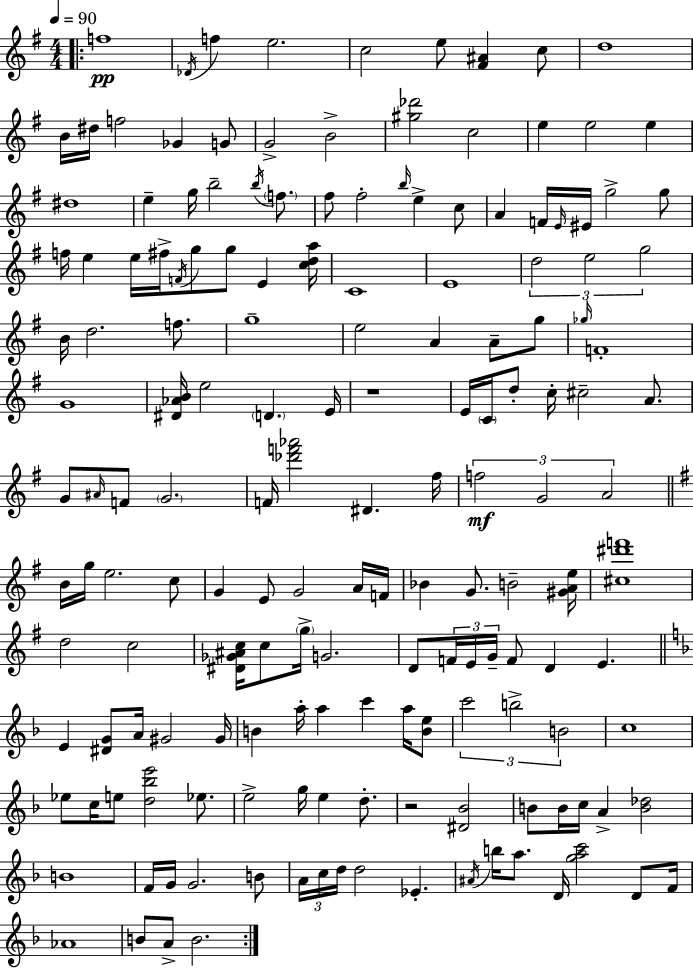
F5/w {Db4/s} F5/q E5/h. C5/h E5/e [F#4,A#4]/q C5/e D5/w B4/s D#5/s F5/h Gb4/q G4/e G4/h B4/h [G#5,Db6]/h C5/h E5/q E5/h E5/q D#5/w E5/q G5/s B5/h {B5/s} F5/e. F#5/e F#5/h {B5/s} E5/q C5/e A4/q F4/s {E4/s} E#4/s G5/h G5/e F5/s E5/q E5/s F#5/s {F4/s} G5/e G5/e E4/q [C5,D5,A5]/s C4/w E4/w 3(D5/h E5/h G5/h) B4/s D5/h. F5/e. G5/w E5/h A4/q A4/e G5/e {Gb5/s} F4/w G4/w [D#4,Ab4,B4]/s E5/h D4/q. E4/s R/w E4/s C4/s D5/e C5/s C#5/h A4/e. G4/e {A#4/s} F4/e G4/h. F4/s [Db6,F6,Ab6]/h D#4/q. F#5/s 3(F5/h G4/h A4/h) B4/s G5/s E5/h. C5/e G4/q E4/e G4/h A4/s F4/s Bb4/q G4/e. B4/h [G#4,A4,E5]/s [C#5,D#6,F6]/w D5/h C5/h [D#4,Gb4,A#4,C5]/s C5/e G5/s G4/h. D4/e 3(F4/s E4/s G4/s) F4/e D4/q E4/q. E4/q [D#4,G4]/e A4/s G#4/h G#4/s B4/q A5/s A5/q C6/q A5/s [B4,E5]/e 3(C6/h B5/h B4/h) C5/w Eb5/e C5/s E5/e [D5,Bb5,E6]/h Eb5/e. E5/h G5/s E5/q D5/e. R/h [D#4,Bb4]/h B4/e B4/s C5/s A4/q [B4,Db5]/h B4/w F4/s G4/s G4/h. B4/e 3(A4/s C5/s D5/s) D5/h Eb4/q. {A#4/s} B5/s A5/e. D4/s [G5,A5,C6]/h D4/e F4/s Ab4/w B4/e A4/e B4/h.